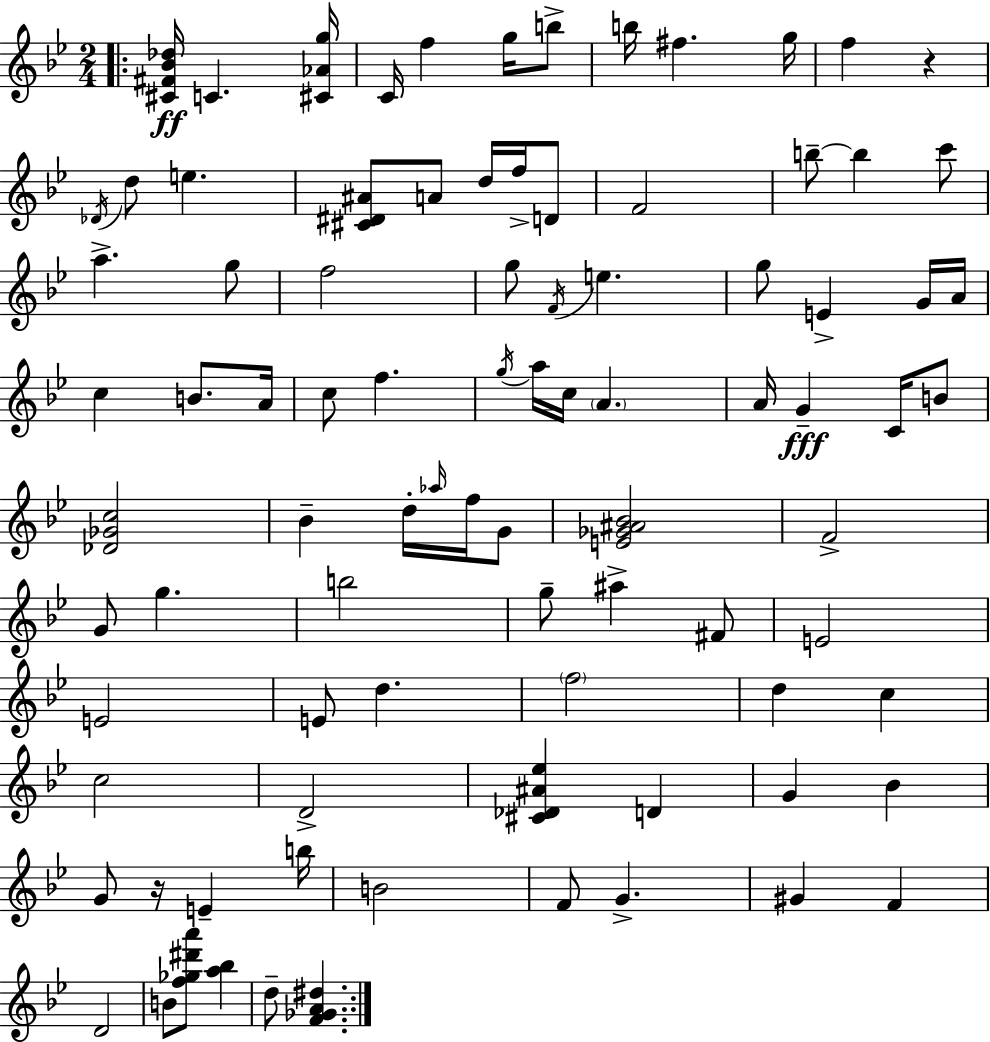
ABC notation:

X:1
T:
M:2/4
L:1/8
K:Bb
|: !ff![^C^FB_d]/2 =C3 [^C_Ag]/2 | C/2 f2 g/2 !accent!=b | =b/2 ^f3 g/2 | f2 z2 |
{/_D/2} =d =e3 | [^C^D^A] =A =d/2 !accent!f/2 =D | F4 | !tenuto!=b- =b2 c' |
!accent!a3 g | f4 | g {/F/2} =e3 | g !accent!=E2 G/2 A/2 |
c2 =B3/2 A/2 | c f3 | {/g/2} a/2 c/2 A3 | A/2 !fff!!tenuto!G2 C/2 =B |
[_D_Gc]4 | !tenuto!B2 .d/2 {_a/2} f/2 G | [=E_G^AB]4 | !accent!F4 |
G g3 | =b4 | !tenuto!g !accent!^a2 ^F | =E4 |
=E4 | =E d3 | f4 | d2 c2 |
c4 | !accent!D4 | [^C_D^Ae]2 =D2 | G2 B2 |
G z/2 !tenuto!=E2 =b/2 | =B4 | F !accent!G3 | ^G2 F2 |
D4 | =B [f_g^d'a'] [a_b]2 | !tenuto!d [F_GA^d]3 :|